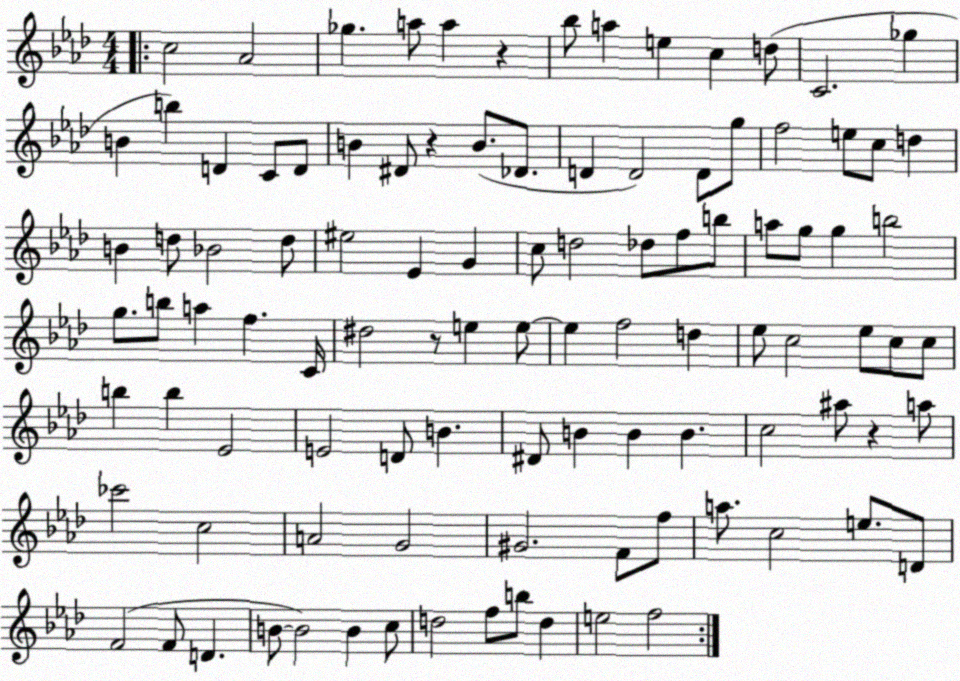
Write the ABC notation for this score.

X:1
T:
M:4/4
L:1/8
K:Ab
|: c4 A4 | _g3 =a =a2 z2 | b =a2 =e2 c2 (=d | C6 _g2 |
=B2 =b2) =D2 C =D | =B2 ^D z2 (=B3/2 _D3/2 | =D2 =D4) =D g | f4 =e c =d2 |
=B2 =d _B4 =d | ^e4 _E2 G2 | c =d4 _d f =b | =a g g2 =b4 |
g3/2 =b =a2 f3 C/2 | ^d4 z =e2 =e- | =e2 f4 =d2 | e c4 e c c |
=b2 =b2 E4 | =E4 =D =B3 | ^D =B2 =B2 =B3 | c4 ^a z2 =a |
_c'4 =c4 | =A4 G4 | ^G6 F f | =a3/2 c4 =e3/2 =D |
(F4 F =D3 | =B- =B4) =B2 c | =d4 f =b =d2 | =e4 f4 :|